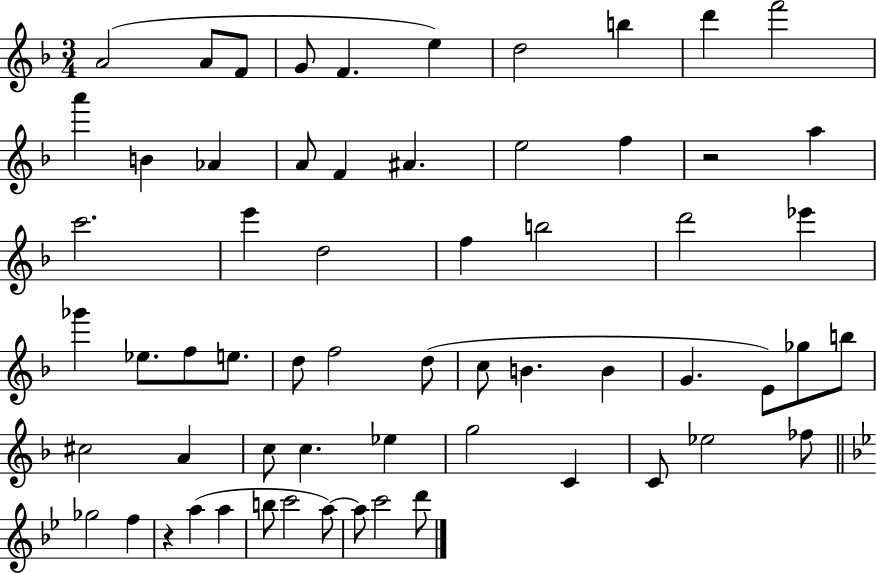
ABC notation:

X:1
T:
M:3/4
L:1/8
K:F
(A4 A F | G F3 e2) | d4 =b2 | d'2 f'4 |
a'2 =B2 _A2 | A F2 ^A3 | e4 f2 | z4 a2 |
c'6 | e'2 d4 | f2 =b4 | d'4 _e'2 |
_g'2 _e3/2 f =e3/2 | d f4 (d | c =B3 =B2 | G3 E) _g =b |
^c4 A2 | c c3 _e2 | g4 C2 | C _e4 _f ||
K:Gm
_g4 f2 | z2 (a2 a2 | =b c'4 a-) | a c'4 d' |]